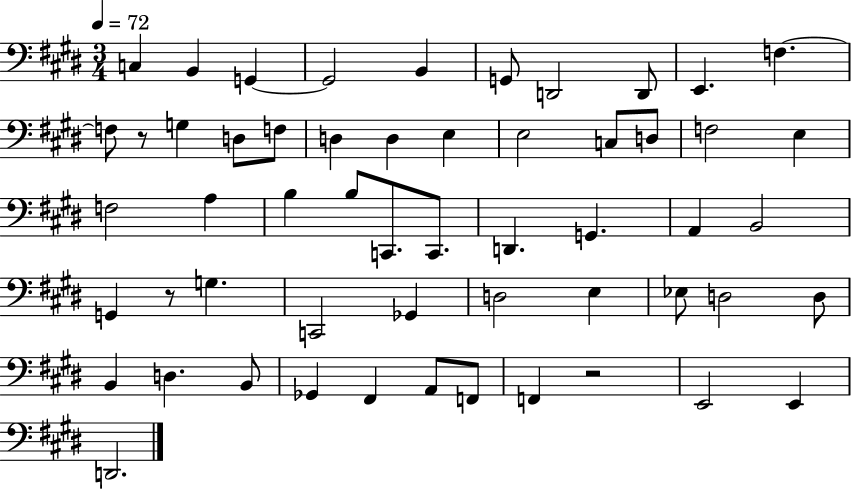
{
  \clef bass
  \numericTimeSignature
  \time 3/4
  \key e \major
  \tempo 4 = 72
  c4 b,4 g,4~ | g,2 b,4 | g,8 d,2 d,8 | e,4. f4.~ | \break f8 r8 g4 d8 f8 | d4 d4 e4 | e2 c8 d8 | f2 e4 | \break f2 a4 | b4 b8 c,8. c,8. | d,4. g,4. | a,4 b,2 | \break g,4 r8 g4. | c,2 ges,4 | d2 e4 | ees8 d2 d8 | \break b,4 d4. b,8 | ges,4 fis,4 a,8 f,8 | f,4 r2 | e,2 e,4 | \break d,2. | \bar "|."
}